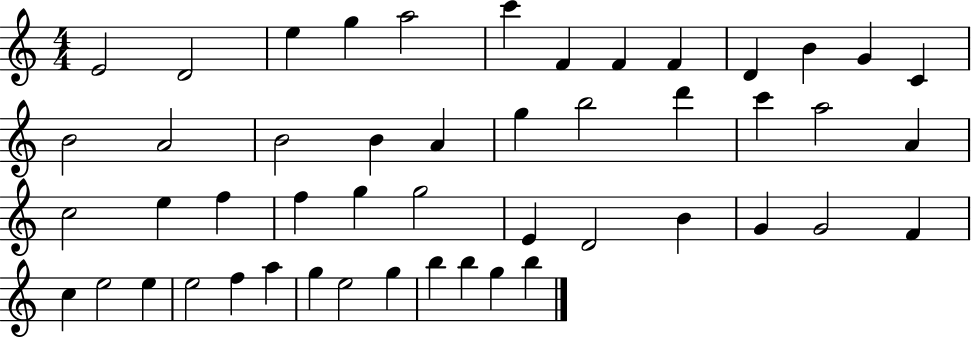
X:1
T:
M:4/4
L:1/8
K:C
E4 D4 | e2 g2 a4 | c'2 F2 F2 F2 | D2 B2 G2 C2 |
B4 A4 | B4 B2 A2 | g2 b4 d'2 | c'2 a4 A2 |
c4 e2 f2 | f2 g2 g4 | E2 D4 B2 | G2 G4 F2 |
c2 e4 e2 | e4 f2 a2 | g2 e4 g2 | b2 b2 g2 b2 |]